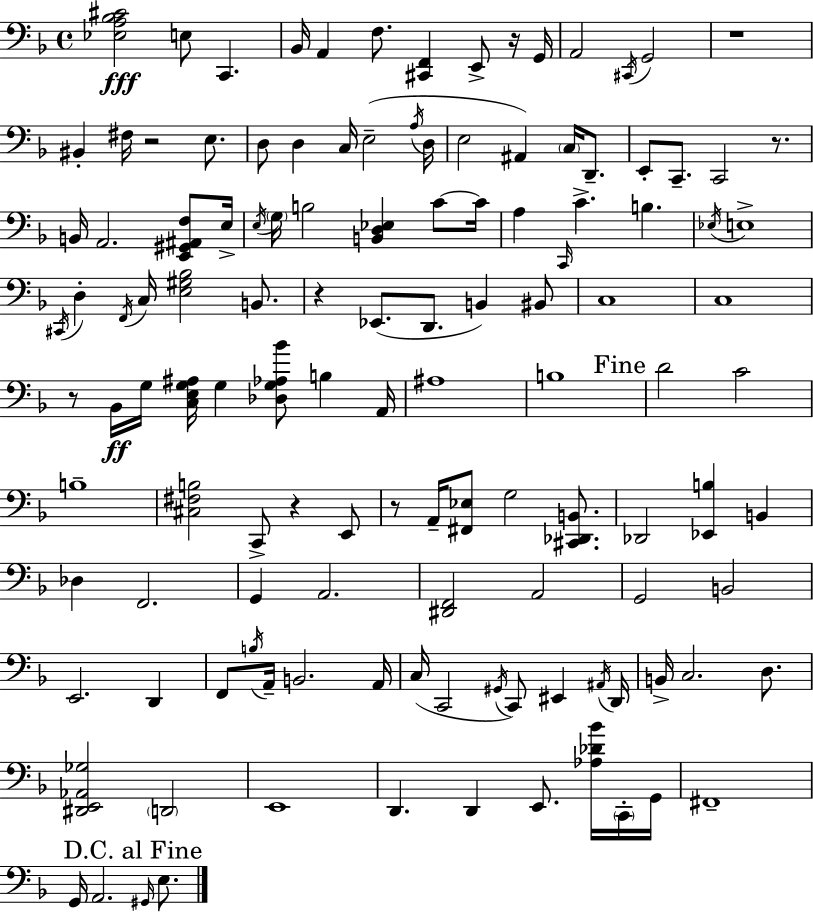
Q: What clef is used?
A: bass